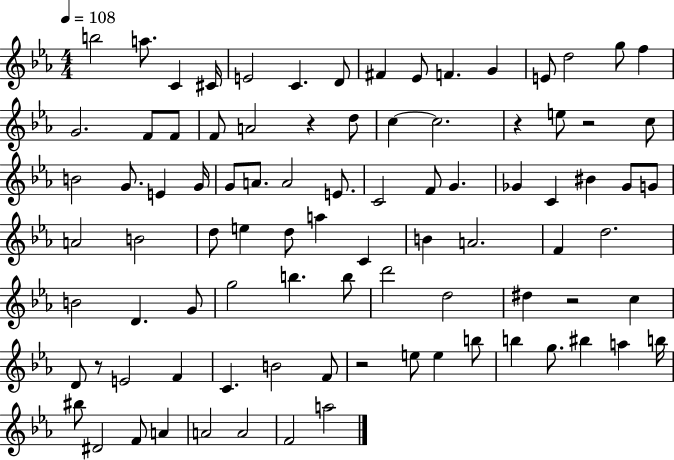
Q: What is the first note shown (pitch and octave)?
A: B5